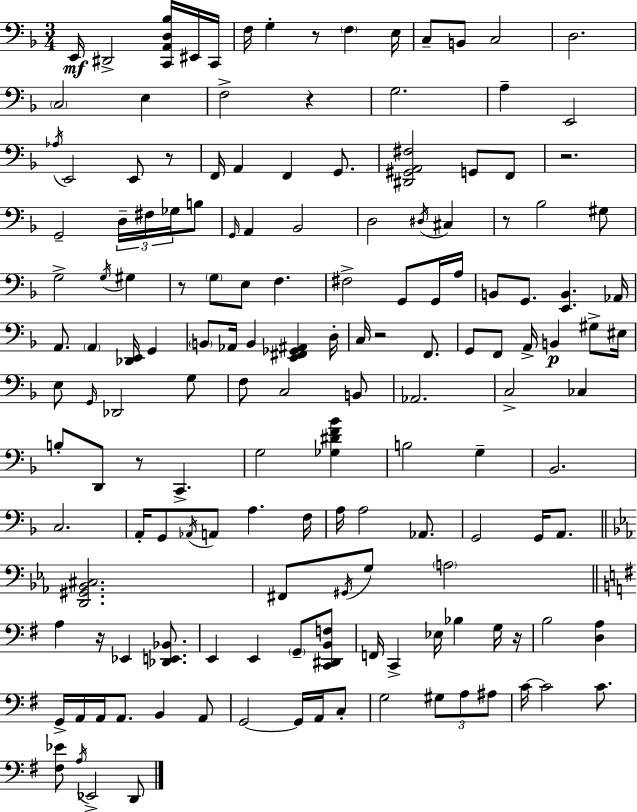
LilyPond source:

{
  \clef bass
  \numericTimeSignature
  \time 3/4
  \key f \major
  e,16\mf dis,2-> <c, a, d bes>16 eis,16 c,16 | f16 g4-. r8 \parenthesize f4 e16 | c8-- b,8 c2 | d2. | \break \parenthesize c2 e4 | f2-> r4 | g2. | a4-- e,2 | \break \acciaccatura { aes16 } e,2 e,8 r8 | f,16 a,4 f,4 g,8. | <dis, gis, a, fis>2 g,8 f,8 | r2. | \break g,2-- \tuplet 3/2 { d16-- fis16 ges16 } b8 | \grace { g,16 } a,4 bes,2 | d2 \acciaccatura { dis16 } cis4 | r8 bes2 gis8 | \break g2-> \acciaccatura { g16 } gis4 | r8 \parenthesize g8 e8 f4. | fis2-> g,8 g,16 a16 | b,8 g,8. <e, b,>4. aes,16 | \break a,8. \parenthesize a,4 <des, e,>16 g,4 | \parenthesize b,8 aes,16 b,4 <e, fis, ges, ais,>4 d16-. | c16 r2 f,8. | g,8 f,8 a,16-> b,4\p gis8-> eis16 | \break e8 \grace { g,16 } des,2 g8 | f8 c2 b,8 | aes,2. | c2-> ces4 | \break b8-. d,8 r8 c,4.-> | g2 <ges dis' f' bes'>4 | b2 g4-- | bes,2. | \break c2. | a,16-. g,8 \acciaccatura { aes,16 } a,8 a4. f16 | a16 a2 aes,8. | g,2 g,16 a,8. | \break \bar "||" \break \key c \minor <d, gis, bes, cis>2. | fis,8 \acciaccatura { gis,16 } g8 \parenthesize a2 | \bar "||" \break \key e \minor a4 r16 ees,4 <des, e, bes,>8. | e,4 e,4 \parenthesize g,8-- <c, dis, b, f>8 | f,16 c,4-> ees16 bes4 g16 r16 | b2 <d a>4 | \break g,16-> a,16 a,16 a,8. b,4 a,8 | g,2~ g,16 a,16 c8-. | g2 \tuplet 3/2 { gis8 a8 ais8 } | c'16~ c'2 c'8. | \break <fis ees'>8 \acciaccatura { a16 } ees,2-> d,8 | \bar "|."
}